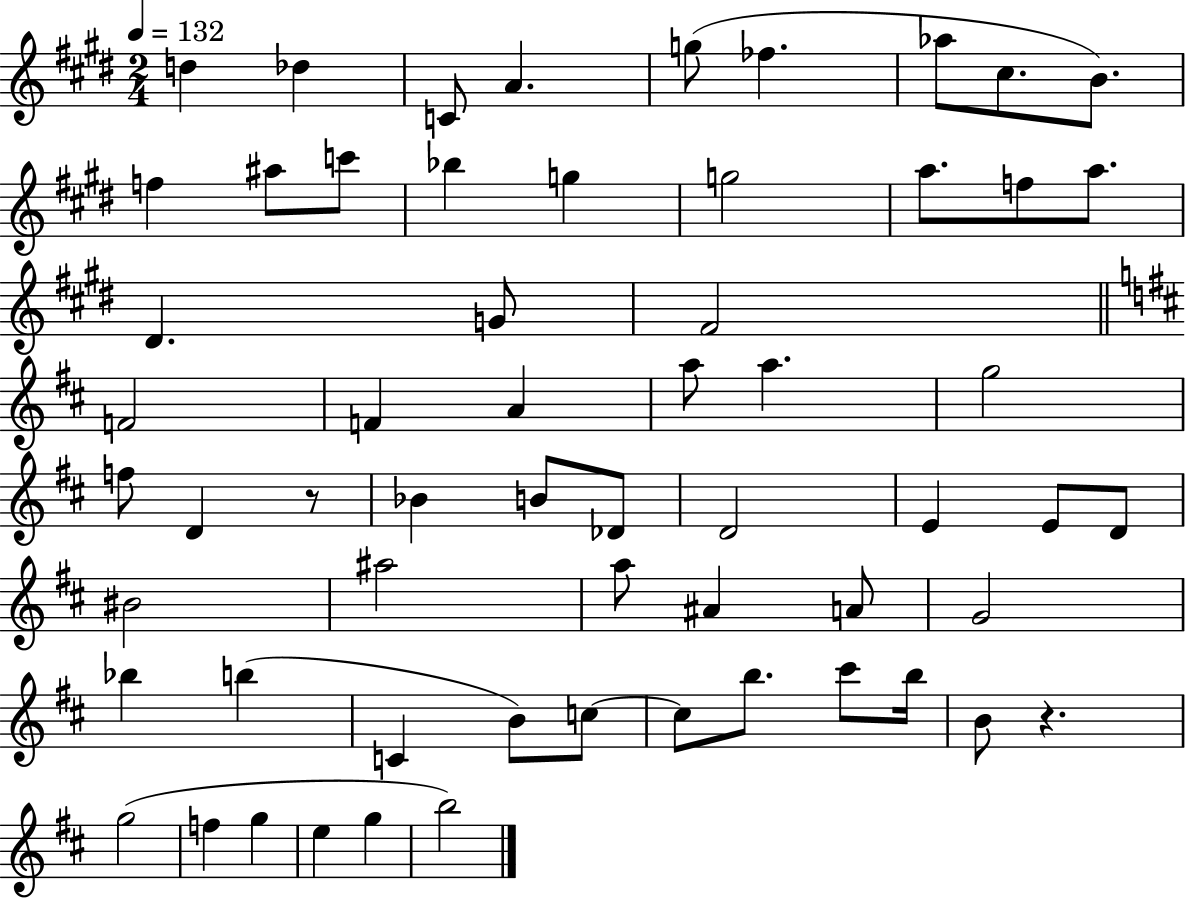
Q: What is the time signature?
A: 2/4